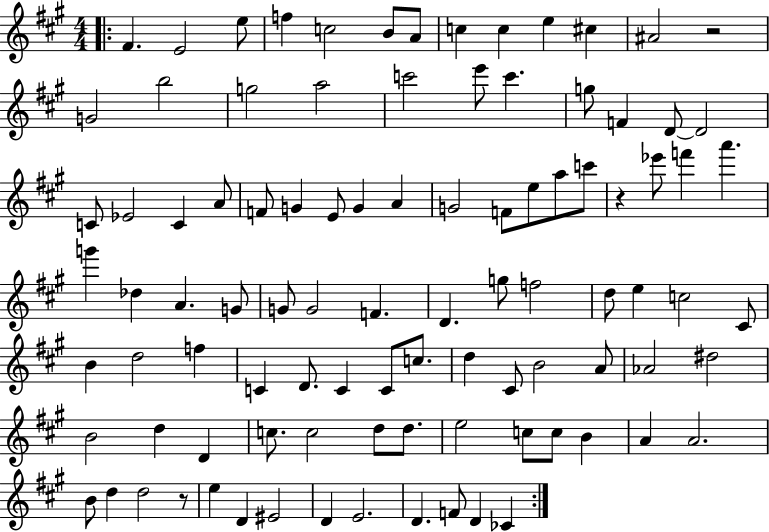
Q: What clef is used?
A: treble